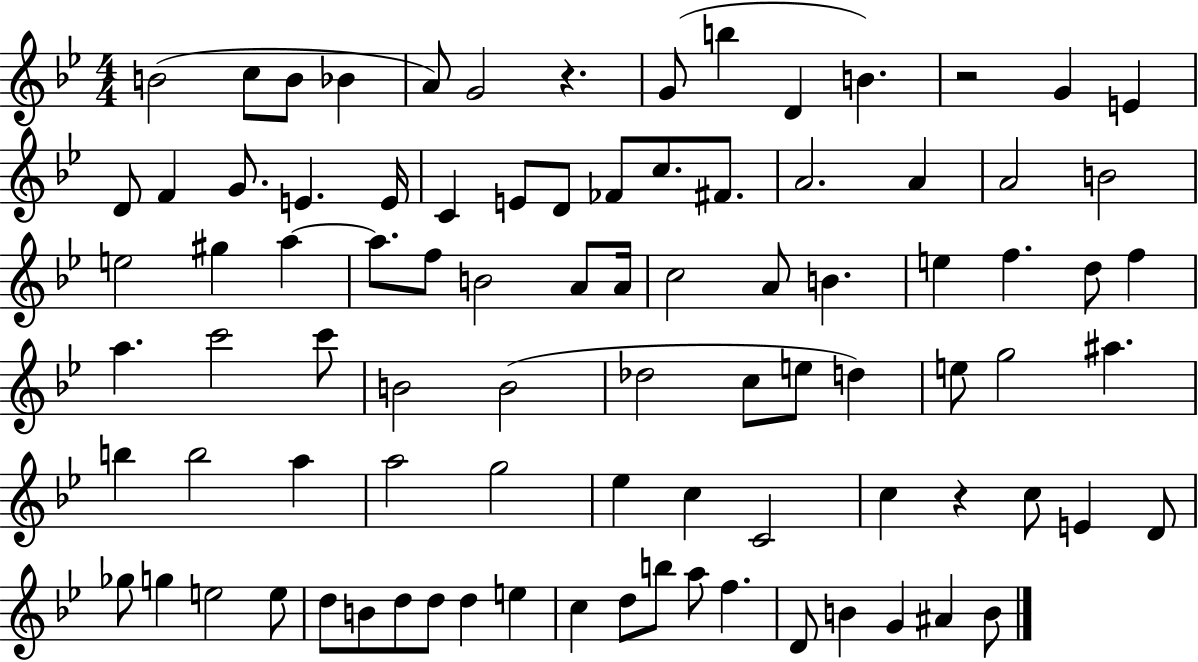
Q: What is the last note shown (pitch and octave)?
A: B4